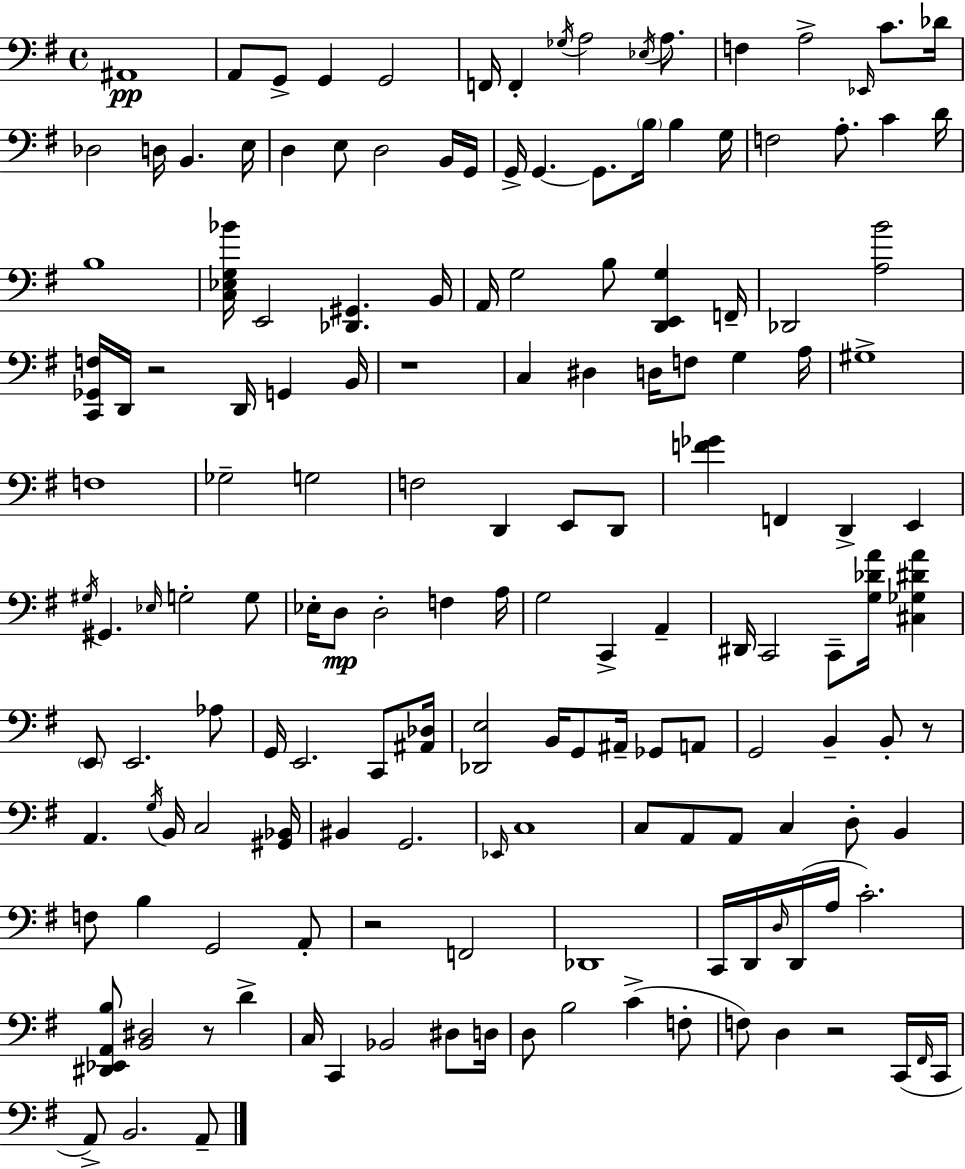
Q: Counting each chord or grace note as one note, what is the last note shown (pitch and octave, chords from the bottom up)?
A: A2